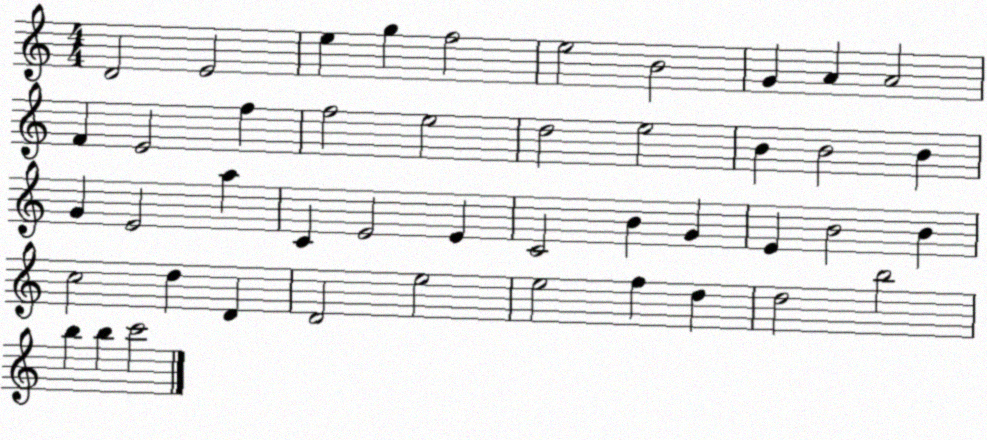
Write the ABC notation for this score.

X:1
T:
M:4/4
L:1/8
K:C
D4 E4 | e2 g2 f4 | e4 B4 | G2 A2 A4 |
F2 E4 f2 | f4 e4 | d4 e4 | B2 B4 B2 |
G2 E4 a2 | C2 E4 E2 | C4 B2 G2 | E2 B4 B2 |
c4 d2 D2 | D4 e4 | e4 f2 d2 | d4 b4 |
b2 b2 c'4 |]